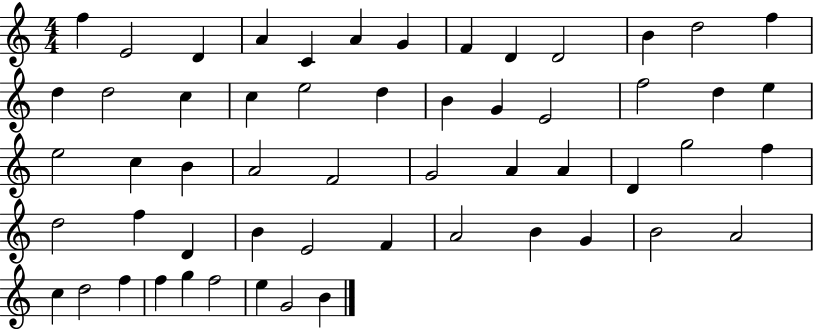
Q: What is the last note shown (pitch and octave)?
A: B4